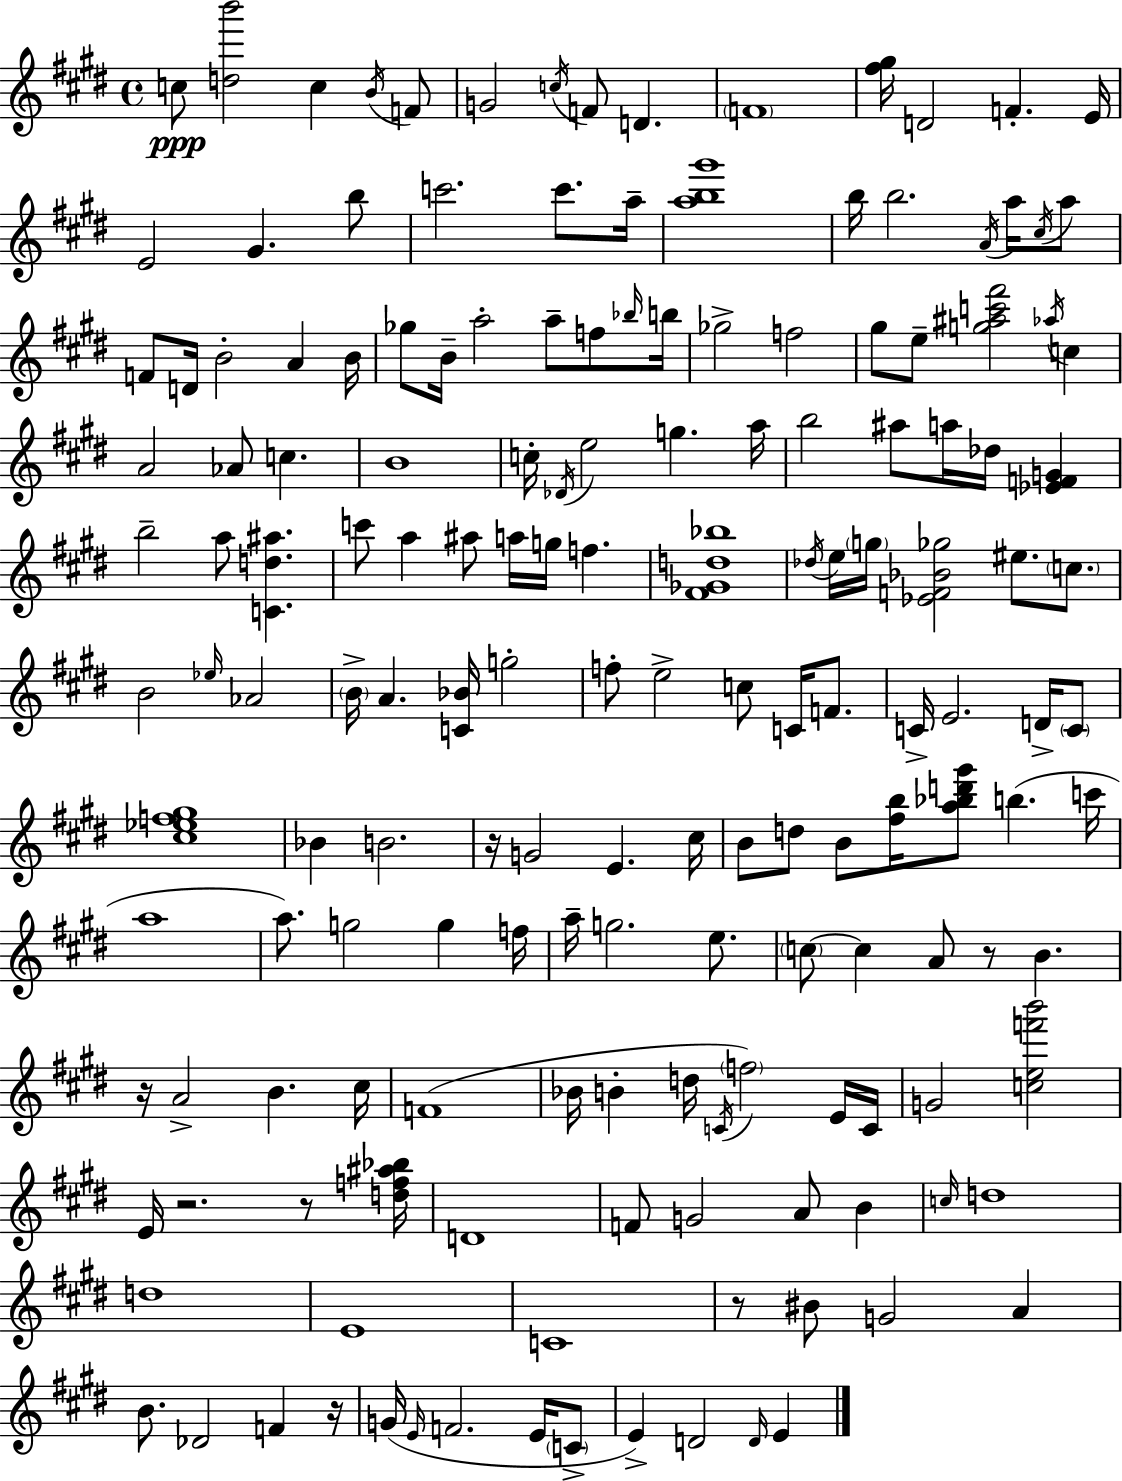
X:1
T:
M:C
L:1/8
K:E
!ppp!=c [=db']4 =c2 {/B/2} =F | =G4 {/=c/2} =F =D3 | =F8 | [fg]/2 =D4 .=F3 E/2 |
E4 G3 b | =c'6 =c'3/2 !tenuto!a/2 | [abg']8 | b/2 b6 {/A/2} a/2 {/c/2} a |
=F =D/2 .B4 A2 B/2 | _g !tenuto!B/2 .a4 !tenuto!a =f {_b/2} =b/2 | !accent!_g4 =f4 | g !tenuto!e [=g^a=c'f']4 {/_a/2} =c2 |
A4 _A =c3 | B8 | .=c/2 {/_D/2} e4 =g3 a/2 | b4 ^a =a/2 _d/2 [_E=F=G]2 |
!tenuto!b4 a [=C=d^a]3 | =c' a2 ^a =a/2 =g/2 =f3 | [F_G=d_b]8 | {/_d/2} e/2 =g/2 [_E=F_B_g]4 ^e3/2 =c3/2 |
B4 {_e/2} _A4 | !accent!B/2 A3 [=C_B]/2 .=g4 | .=f !accent!e4 =c =C/2 =F3/2 | !accent!=C/2 E6 !accent!=D/2 =C |
[c_e=fg]8 | _B2 =B6 | z/2 =G4 E3 c/2 | B =d B [fb]/2 [a_b=d'g'] (=b3 =c'/2 |
a8 | a3/2) =g4 =g2 =f/2 | !tenuto!a/2 =g6 e3/2 | =c- =c2 A z B3 |
z/2 !accent!A4 B3 c/2 | (=F8 | _B/2 .=B2 =d/2 {/=C/2} =f4) E/2 =C/2 | =G4 [=ce=f'b']4 |
E/2 z6 z [=d=f^a_b]/2 | =D8 | =F =G4 A B2 | {=c/2} =d8 |
=d8 | E8 | =C8 | z ^B =G4 A2 |
B3/2 _D4 =F2 z/2 | (=G/2 {E/2} =F6 E/2 !accent!=C | !accent!E2) =D4 {=D/2} E2 |]